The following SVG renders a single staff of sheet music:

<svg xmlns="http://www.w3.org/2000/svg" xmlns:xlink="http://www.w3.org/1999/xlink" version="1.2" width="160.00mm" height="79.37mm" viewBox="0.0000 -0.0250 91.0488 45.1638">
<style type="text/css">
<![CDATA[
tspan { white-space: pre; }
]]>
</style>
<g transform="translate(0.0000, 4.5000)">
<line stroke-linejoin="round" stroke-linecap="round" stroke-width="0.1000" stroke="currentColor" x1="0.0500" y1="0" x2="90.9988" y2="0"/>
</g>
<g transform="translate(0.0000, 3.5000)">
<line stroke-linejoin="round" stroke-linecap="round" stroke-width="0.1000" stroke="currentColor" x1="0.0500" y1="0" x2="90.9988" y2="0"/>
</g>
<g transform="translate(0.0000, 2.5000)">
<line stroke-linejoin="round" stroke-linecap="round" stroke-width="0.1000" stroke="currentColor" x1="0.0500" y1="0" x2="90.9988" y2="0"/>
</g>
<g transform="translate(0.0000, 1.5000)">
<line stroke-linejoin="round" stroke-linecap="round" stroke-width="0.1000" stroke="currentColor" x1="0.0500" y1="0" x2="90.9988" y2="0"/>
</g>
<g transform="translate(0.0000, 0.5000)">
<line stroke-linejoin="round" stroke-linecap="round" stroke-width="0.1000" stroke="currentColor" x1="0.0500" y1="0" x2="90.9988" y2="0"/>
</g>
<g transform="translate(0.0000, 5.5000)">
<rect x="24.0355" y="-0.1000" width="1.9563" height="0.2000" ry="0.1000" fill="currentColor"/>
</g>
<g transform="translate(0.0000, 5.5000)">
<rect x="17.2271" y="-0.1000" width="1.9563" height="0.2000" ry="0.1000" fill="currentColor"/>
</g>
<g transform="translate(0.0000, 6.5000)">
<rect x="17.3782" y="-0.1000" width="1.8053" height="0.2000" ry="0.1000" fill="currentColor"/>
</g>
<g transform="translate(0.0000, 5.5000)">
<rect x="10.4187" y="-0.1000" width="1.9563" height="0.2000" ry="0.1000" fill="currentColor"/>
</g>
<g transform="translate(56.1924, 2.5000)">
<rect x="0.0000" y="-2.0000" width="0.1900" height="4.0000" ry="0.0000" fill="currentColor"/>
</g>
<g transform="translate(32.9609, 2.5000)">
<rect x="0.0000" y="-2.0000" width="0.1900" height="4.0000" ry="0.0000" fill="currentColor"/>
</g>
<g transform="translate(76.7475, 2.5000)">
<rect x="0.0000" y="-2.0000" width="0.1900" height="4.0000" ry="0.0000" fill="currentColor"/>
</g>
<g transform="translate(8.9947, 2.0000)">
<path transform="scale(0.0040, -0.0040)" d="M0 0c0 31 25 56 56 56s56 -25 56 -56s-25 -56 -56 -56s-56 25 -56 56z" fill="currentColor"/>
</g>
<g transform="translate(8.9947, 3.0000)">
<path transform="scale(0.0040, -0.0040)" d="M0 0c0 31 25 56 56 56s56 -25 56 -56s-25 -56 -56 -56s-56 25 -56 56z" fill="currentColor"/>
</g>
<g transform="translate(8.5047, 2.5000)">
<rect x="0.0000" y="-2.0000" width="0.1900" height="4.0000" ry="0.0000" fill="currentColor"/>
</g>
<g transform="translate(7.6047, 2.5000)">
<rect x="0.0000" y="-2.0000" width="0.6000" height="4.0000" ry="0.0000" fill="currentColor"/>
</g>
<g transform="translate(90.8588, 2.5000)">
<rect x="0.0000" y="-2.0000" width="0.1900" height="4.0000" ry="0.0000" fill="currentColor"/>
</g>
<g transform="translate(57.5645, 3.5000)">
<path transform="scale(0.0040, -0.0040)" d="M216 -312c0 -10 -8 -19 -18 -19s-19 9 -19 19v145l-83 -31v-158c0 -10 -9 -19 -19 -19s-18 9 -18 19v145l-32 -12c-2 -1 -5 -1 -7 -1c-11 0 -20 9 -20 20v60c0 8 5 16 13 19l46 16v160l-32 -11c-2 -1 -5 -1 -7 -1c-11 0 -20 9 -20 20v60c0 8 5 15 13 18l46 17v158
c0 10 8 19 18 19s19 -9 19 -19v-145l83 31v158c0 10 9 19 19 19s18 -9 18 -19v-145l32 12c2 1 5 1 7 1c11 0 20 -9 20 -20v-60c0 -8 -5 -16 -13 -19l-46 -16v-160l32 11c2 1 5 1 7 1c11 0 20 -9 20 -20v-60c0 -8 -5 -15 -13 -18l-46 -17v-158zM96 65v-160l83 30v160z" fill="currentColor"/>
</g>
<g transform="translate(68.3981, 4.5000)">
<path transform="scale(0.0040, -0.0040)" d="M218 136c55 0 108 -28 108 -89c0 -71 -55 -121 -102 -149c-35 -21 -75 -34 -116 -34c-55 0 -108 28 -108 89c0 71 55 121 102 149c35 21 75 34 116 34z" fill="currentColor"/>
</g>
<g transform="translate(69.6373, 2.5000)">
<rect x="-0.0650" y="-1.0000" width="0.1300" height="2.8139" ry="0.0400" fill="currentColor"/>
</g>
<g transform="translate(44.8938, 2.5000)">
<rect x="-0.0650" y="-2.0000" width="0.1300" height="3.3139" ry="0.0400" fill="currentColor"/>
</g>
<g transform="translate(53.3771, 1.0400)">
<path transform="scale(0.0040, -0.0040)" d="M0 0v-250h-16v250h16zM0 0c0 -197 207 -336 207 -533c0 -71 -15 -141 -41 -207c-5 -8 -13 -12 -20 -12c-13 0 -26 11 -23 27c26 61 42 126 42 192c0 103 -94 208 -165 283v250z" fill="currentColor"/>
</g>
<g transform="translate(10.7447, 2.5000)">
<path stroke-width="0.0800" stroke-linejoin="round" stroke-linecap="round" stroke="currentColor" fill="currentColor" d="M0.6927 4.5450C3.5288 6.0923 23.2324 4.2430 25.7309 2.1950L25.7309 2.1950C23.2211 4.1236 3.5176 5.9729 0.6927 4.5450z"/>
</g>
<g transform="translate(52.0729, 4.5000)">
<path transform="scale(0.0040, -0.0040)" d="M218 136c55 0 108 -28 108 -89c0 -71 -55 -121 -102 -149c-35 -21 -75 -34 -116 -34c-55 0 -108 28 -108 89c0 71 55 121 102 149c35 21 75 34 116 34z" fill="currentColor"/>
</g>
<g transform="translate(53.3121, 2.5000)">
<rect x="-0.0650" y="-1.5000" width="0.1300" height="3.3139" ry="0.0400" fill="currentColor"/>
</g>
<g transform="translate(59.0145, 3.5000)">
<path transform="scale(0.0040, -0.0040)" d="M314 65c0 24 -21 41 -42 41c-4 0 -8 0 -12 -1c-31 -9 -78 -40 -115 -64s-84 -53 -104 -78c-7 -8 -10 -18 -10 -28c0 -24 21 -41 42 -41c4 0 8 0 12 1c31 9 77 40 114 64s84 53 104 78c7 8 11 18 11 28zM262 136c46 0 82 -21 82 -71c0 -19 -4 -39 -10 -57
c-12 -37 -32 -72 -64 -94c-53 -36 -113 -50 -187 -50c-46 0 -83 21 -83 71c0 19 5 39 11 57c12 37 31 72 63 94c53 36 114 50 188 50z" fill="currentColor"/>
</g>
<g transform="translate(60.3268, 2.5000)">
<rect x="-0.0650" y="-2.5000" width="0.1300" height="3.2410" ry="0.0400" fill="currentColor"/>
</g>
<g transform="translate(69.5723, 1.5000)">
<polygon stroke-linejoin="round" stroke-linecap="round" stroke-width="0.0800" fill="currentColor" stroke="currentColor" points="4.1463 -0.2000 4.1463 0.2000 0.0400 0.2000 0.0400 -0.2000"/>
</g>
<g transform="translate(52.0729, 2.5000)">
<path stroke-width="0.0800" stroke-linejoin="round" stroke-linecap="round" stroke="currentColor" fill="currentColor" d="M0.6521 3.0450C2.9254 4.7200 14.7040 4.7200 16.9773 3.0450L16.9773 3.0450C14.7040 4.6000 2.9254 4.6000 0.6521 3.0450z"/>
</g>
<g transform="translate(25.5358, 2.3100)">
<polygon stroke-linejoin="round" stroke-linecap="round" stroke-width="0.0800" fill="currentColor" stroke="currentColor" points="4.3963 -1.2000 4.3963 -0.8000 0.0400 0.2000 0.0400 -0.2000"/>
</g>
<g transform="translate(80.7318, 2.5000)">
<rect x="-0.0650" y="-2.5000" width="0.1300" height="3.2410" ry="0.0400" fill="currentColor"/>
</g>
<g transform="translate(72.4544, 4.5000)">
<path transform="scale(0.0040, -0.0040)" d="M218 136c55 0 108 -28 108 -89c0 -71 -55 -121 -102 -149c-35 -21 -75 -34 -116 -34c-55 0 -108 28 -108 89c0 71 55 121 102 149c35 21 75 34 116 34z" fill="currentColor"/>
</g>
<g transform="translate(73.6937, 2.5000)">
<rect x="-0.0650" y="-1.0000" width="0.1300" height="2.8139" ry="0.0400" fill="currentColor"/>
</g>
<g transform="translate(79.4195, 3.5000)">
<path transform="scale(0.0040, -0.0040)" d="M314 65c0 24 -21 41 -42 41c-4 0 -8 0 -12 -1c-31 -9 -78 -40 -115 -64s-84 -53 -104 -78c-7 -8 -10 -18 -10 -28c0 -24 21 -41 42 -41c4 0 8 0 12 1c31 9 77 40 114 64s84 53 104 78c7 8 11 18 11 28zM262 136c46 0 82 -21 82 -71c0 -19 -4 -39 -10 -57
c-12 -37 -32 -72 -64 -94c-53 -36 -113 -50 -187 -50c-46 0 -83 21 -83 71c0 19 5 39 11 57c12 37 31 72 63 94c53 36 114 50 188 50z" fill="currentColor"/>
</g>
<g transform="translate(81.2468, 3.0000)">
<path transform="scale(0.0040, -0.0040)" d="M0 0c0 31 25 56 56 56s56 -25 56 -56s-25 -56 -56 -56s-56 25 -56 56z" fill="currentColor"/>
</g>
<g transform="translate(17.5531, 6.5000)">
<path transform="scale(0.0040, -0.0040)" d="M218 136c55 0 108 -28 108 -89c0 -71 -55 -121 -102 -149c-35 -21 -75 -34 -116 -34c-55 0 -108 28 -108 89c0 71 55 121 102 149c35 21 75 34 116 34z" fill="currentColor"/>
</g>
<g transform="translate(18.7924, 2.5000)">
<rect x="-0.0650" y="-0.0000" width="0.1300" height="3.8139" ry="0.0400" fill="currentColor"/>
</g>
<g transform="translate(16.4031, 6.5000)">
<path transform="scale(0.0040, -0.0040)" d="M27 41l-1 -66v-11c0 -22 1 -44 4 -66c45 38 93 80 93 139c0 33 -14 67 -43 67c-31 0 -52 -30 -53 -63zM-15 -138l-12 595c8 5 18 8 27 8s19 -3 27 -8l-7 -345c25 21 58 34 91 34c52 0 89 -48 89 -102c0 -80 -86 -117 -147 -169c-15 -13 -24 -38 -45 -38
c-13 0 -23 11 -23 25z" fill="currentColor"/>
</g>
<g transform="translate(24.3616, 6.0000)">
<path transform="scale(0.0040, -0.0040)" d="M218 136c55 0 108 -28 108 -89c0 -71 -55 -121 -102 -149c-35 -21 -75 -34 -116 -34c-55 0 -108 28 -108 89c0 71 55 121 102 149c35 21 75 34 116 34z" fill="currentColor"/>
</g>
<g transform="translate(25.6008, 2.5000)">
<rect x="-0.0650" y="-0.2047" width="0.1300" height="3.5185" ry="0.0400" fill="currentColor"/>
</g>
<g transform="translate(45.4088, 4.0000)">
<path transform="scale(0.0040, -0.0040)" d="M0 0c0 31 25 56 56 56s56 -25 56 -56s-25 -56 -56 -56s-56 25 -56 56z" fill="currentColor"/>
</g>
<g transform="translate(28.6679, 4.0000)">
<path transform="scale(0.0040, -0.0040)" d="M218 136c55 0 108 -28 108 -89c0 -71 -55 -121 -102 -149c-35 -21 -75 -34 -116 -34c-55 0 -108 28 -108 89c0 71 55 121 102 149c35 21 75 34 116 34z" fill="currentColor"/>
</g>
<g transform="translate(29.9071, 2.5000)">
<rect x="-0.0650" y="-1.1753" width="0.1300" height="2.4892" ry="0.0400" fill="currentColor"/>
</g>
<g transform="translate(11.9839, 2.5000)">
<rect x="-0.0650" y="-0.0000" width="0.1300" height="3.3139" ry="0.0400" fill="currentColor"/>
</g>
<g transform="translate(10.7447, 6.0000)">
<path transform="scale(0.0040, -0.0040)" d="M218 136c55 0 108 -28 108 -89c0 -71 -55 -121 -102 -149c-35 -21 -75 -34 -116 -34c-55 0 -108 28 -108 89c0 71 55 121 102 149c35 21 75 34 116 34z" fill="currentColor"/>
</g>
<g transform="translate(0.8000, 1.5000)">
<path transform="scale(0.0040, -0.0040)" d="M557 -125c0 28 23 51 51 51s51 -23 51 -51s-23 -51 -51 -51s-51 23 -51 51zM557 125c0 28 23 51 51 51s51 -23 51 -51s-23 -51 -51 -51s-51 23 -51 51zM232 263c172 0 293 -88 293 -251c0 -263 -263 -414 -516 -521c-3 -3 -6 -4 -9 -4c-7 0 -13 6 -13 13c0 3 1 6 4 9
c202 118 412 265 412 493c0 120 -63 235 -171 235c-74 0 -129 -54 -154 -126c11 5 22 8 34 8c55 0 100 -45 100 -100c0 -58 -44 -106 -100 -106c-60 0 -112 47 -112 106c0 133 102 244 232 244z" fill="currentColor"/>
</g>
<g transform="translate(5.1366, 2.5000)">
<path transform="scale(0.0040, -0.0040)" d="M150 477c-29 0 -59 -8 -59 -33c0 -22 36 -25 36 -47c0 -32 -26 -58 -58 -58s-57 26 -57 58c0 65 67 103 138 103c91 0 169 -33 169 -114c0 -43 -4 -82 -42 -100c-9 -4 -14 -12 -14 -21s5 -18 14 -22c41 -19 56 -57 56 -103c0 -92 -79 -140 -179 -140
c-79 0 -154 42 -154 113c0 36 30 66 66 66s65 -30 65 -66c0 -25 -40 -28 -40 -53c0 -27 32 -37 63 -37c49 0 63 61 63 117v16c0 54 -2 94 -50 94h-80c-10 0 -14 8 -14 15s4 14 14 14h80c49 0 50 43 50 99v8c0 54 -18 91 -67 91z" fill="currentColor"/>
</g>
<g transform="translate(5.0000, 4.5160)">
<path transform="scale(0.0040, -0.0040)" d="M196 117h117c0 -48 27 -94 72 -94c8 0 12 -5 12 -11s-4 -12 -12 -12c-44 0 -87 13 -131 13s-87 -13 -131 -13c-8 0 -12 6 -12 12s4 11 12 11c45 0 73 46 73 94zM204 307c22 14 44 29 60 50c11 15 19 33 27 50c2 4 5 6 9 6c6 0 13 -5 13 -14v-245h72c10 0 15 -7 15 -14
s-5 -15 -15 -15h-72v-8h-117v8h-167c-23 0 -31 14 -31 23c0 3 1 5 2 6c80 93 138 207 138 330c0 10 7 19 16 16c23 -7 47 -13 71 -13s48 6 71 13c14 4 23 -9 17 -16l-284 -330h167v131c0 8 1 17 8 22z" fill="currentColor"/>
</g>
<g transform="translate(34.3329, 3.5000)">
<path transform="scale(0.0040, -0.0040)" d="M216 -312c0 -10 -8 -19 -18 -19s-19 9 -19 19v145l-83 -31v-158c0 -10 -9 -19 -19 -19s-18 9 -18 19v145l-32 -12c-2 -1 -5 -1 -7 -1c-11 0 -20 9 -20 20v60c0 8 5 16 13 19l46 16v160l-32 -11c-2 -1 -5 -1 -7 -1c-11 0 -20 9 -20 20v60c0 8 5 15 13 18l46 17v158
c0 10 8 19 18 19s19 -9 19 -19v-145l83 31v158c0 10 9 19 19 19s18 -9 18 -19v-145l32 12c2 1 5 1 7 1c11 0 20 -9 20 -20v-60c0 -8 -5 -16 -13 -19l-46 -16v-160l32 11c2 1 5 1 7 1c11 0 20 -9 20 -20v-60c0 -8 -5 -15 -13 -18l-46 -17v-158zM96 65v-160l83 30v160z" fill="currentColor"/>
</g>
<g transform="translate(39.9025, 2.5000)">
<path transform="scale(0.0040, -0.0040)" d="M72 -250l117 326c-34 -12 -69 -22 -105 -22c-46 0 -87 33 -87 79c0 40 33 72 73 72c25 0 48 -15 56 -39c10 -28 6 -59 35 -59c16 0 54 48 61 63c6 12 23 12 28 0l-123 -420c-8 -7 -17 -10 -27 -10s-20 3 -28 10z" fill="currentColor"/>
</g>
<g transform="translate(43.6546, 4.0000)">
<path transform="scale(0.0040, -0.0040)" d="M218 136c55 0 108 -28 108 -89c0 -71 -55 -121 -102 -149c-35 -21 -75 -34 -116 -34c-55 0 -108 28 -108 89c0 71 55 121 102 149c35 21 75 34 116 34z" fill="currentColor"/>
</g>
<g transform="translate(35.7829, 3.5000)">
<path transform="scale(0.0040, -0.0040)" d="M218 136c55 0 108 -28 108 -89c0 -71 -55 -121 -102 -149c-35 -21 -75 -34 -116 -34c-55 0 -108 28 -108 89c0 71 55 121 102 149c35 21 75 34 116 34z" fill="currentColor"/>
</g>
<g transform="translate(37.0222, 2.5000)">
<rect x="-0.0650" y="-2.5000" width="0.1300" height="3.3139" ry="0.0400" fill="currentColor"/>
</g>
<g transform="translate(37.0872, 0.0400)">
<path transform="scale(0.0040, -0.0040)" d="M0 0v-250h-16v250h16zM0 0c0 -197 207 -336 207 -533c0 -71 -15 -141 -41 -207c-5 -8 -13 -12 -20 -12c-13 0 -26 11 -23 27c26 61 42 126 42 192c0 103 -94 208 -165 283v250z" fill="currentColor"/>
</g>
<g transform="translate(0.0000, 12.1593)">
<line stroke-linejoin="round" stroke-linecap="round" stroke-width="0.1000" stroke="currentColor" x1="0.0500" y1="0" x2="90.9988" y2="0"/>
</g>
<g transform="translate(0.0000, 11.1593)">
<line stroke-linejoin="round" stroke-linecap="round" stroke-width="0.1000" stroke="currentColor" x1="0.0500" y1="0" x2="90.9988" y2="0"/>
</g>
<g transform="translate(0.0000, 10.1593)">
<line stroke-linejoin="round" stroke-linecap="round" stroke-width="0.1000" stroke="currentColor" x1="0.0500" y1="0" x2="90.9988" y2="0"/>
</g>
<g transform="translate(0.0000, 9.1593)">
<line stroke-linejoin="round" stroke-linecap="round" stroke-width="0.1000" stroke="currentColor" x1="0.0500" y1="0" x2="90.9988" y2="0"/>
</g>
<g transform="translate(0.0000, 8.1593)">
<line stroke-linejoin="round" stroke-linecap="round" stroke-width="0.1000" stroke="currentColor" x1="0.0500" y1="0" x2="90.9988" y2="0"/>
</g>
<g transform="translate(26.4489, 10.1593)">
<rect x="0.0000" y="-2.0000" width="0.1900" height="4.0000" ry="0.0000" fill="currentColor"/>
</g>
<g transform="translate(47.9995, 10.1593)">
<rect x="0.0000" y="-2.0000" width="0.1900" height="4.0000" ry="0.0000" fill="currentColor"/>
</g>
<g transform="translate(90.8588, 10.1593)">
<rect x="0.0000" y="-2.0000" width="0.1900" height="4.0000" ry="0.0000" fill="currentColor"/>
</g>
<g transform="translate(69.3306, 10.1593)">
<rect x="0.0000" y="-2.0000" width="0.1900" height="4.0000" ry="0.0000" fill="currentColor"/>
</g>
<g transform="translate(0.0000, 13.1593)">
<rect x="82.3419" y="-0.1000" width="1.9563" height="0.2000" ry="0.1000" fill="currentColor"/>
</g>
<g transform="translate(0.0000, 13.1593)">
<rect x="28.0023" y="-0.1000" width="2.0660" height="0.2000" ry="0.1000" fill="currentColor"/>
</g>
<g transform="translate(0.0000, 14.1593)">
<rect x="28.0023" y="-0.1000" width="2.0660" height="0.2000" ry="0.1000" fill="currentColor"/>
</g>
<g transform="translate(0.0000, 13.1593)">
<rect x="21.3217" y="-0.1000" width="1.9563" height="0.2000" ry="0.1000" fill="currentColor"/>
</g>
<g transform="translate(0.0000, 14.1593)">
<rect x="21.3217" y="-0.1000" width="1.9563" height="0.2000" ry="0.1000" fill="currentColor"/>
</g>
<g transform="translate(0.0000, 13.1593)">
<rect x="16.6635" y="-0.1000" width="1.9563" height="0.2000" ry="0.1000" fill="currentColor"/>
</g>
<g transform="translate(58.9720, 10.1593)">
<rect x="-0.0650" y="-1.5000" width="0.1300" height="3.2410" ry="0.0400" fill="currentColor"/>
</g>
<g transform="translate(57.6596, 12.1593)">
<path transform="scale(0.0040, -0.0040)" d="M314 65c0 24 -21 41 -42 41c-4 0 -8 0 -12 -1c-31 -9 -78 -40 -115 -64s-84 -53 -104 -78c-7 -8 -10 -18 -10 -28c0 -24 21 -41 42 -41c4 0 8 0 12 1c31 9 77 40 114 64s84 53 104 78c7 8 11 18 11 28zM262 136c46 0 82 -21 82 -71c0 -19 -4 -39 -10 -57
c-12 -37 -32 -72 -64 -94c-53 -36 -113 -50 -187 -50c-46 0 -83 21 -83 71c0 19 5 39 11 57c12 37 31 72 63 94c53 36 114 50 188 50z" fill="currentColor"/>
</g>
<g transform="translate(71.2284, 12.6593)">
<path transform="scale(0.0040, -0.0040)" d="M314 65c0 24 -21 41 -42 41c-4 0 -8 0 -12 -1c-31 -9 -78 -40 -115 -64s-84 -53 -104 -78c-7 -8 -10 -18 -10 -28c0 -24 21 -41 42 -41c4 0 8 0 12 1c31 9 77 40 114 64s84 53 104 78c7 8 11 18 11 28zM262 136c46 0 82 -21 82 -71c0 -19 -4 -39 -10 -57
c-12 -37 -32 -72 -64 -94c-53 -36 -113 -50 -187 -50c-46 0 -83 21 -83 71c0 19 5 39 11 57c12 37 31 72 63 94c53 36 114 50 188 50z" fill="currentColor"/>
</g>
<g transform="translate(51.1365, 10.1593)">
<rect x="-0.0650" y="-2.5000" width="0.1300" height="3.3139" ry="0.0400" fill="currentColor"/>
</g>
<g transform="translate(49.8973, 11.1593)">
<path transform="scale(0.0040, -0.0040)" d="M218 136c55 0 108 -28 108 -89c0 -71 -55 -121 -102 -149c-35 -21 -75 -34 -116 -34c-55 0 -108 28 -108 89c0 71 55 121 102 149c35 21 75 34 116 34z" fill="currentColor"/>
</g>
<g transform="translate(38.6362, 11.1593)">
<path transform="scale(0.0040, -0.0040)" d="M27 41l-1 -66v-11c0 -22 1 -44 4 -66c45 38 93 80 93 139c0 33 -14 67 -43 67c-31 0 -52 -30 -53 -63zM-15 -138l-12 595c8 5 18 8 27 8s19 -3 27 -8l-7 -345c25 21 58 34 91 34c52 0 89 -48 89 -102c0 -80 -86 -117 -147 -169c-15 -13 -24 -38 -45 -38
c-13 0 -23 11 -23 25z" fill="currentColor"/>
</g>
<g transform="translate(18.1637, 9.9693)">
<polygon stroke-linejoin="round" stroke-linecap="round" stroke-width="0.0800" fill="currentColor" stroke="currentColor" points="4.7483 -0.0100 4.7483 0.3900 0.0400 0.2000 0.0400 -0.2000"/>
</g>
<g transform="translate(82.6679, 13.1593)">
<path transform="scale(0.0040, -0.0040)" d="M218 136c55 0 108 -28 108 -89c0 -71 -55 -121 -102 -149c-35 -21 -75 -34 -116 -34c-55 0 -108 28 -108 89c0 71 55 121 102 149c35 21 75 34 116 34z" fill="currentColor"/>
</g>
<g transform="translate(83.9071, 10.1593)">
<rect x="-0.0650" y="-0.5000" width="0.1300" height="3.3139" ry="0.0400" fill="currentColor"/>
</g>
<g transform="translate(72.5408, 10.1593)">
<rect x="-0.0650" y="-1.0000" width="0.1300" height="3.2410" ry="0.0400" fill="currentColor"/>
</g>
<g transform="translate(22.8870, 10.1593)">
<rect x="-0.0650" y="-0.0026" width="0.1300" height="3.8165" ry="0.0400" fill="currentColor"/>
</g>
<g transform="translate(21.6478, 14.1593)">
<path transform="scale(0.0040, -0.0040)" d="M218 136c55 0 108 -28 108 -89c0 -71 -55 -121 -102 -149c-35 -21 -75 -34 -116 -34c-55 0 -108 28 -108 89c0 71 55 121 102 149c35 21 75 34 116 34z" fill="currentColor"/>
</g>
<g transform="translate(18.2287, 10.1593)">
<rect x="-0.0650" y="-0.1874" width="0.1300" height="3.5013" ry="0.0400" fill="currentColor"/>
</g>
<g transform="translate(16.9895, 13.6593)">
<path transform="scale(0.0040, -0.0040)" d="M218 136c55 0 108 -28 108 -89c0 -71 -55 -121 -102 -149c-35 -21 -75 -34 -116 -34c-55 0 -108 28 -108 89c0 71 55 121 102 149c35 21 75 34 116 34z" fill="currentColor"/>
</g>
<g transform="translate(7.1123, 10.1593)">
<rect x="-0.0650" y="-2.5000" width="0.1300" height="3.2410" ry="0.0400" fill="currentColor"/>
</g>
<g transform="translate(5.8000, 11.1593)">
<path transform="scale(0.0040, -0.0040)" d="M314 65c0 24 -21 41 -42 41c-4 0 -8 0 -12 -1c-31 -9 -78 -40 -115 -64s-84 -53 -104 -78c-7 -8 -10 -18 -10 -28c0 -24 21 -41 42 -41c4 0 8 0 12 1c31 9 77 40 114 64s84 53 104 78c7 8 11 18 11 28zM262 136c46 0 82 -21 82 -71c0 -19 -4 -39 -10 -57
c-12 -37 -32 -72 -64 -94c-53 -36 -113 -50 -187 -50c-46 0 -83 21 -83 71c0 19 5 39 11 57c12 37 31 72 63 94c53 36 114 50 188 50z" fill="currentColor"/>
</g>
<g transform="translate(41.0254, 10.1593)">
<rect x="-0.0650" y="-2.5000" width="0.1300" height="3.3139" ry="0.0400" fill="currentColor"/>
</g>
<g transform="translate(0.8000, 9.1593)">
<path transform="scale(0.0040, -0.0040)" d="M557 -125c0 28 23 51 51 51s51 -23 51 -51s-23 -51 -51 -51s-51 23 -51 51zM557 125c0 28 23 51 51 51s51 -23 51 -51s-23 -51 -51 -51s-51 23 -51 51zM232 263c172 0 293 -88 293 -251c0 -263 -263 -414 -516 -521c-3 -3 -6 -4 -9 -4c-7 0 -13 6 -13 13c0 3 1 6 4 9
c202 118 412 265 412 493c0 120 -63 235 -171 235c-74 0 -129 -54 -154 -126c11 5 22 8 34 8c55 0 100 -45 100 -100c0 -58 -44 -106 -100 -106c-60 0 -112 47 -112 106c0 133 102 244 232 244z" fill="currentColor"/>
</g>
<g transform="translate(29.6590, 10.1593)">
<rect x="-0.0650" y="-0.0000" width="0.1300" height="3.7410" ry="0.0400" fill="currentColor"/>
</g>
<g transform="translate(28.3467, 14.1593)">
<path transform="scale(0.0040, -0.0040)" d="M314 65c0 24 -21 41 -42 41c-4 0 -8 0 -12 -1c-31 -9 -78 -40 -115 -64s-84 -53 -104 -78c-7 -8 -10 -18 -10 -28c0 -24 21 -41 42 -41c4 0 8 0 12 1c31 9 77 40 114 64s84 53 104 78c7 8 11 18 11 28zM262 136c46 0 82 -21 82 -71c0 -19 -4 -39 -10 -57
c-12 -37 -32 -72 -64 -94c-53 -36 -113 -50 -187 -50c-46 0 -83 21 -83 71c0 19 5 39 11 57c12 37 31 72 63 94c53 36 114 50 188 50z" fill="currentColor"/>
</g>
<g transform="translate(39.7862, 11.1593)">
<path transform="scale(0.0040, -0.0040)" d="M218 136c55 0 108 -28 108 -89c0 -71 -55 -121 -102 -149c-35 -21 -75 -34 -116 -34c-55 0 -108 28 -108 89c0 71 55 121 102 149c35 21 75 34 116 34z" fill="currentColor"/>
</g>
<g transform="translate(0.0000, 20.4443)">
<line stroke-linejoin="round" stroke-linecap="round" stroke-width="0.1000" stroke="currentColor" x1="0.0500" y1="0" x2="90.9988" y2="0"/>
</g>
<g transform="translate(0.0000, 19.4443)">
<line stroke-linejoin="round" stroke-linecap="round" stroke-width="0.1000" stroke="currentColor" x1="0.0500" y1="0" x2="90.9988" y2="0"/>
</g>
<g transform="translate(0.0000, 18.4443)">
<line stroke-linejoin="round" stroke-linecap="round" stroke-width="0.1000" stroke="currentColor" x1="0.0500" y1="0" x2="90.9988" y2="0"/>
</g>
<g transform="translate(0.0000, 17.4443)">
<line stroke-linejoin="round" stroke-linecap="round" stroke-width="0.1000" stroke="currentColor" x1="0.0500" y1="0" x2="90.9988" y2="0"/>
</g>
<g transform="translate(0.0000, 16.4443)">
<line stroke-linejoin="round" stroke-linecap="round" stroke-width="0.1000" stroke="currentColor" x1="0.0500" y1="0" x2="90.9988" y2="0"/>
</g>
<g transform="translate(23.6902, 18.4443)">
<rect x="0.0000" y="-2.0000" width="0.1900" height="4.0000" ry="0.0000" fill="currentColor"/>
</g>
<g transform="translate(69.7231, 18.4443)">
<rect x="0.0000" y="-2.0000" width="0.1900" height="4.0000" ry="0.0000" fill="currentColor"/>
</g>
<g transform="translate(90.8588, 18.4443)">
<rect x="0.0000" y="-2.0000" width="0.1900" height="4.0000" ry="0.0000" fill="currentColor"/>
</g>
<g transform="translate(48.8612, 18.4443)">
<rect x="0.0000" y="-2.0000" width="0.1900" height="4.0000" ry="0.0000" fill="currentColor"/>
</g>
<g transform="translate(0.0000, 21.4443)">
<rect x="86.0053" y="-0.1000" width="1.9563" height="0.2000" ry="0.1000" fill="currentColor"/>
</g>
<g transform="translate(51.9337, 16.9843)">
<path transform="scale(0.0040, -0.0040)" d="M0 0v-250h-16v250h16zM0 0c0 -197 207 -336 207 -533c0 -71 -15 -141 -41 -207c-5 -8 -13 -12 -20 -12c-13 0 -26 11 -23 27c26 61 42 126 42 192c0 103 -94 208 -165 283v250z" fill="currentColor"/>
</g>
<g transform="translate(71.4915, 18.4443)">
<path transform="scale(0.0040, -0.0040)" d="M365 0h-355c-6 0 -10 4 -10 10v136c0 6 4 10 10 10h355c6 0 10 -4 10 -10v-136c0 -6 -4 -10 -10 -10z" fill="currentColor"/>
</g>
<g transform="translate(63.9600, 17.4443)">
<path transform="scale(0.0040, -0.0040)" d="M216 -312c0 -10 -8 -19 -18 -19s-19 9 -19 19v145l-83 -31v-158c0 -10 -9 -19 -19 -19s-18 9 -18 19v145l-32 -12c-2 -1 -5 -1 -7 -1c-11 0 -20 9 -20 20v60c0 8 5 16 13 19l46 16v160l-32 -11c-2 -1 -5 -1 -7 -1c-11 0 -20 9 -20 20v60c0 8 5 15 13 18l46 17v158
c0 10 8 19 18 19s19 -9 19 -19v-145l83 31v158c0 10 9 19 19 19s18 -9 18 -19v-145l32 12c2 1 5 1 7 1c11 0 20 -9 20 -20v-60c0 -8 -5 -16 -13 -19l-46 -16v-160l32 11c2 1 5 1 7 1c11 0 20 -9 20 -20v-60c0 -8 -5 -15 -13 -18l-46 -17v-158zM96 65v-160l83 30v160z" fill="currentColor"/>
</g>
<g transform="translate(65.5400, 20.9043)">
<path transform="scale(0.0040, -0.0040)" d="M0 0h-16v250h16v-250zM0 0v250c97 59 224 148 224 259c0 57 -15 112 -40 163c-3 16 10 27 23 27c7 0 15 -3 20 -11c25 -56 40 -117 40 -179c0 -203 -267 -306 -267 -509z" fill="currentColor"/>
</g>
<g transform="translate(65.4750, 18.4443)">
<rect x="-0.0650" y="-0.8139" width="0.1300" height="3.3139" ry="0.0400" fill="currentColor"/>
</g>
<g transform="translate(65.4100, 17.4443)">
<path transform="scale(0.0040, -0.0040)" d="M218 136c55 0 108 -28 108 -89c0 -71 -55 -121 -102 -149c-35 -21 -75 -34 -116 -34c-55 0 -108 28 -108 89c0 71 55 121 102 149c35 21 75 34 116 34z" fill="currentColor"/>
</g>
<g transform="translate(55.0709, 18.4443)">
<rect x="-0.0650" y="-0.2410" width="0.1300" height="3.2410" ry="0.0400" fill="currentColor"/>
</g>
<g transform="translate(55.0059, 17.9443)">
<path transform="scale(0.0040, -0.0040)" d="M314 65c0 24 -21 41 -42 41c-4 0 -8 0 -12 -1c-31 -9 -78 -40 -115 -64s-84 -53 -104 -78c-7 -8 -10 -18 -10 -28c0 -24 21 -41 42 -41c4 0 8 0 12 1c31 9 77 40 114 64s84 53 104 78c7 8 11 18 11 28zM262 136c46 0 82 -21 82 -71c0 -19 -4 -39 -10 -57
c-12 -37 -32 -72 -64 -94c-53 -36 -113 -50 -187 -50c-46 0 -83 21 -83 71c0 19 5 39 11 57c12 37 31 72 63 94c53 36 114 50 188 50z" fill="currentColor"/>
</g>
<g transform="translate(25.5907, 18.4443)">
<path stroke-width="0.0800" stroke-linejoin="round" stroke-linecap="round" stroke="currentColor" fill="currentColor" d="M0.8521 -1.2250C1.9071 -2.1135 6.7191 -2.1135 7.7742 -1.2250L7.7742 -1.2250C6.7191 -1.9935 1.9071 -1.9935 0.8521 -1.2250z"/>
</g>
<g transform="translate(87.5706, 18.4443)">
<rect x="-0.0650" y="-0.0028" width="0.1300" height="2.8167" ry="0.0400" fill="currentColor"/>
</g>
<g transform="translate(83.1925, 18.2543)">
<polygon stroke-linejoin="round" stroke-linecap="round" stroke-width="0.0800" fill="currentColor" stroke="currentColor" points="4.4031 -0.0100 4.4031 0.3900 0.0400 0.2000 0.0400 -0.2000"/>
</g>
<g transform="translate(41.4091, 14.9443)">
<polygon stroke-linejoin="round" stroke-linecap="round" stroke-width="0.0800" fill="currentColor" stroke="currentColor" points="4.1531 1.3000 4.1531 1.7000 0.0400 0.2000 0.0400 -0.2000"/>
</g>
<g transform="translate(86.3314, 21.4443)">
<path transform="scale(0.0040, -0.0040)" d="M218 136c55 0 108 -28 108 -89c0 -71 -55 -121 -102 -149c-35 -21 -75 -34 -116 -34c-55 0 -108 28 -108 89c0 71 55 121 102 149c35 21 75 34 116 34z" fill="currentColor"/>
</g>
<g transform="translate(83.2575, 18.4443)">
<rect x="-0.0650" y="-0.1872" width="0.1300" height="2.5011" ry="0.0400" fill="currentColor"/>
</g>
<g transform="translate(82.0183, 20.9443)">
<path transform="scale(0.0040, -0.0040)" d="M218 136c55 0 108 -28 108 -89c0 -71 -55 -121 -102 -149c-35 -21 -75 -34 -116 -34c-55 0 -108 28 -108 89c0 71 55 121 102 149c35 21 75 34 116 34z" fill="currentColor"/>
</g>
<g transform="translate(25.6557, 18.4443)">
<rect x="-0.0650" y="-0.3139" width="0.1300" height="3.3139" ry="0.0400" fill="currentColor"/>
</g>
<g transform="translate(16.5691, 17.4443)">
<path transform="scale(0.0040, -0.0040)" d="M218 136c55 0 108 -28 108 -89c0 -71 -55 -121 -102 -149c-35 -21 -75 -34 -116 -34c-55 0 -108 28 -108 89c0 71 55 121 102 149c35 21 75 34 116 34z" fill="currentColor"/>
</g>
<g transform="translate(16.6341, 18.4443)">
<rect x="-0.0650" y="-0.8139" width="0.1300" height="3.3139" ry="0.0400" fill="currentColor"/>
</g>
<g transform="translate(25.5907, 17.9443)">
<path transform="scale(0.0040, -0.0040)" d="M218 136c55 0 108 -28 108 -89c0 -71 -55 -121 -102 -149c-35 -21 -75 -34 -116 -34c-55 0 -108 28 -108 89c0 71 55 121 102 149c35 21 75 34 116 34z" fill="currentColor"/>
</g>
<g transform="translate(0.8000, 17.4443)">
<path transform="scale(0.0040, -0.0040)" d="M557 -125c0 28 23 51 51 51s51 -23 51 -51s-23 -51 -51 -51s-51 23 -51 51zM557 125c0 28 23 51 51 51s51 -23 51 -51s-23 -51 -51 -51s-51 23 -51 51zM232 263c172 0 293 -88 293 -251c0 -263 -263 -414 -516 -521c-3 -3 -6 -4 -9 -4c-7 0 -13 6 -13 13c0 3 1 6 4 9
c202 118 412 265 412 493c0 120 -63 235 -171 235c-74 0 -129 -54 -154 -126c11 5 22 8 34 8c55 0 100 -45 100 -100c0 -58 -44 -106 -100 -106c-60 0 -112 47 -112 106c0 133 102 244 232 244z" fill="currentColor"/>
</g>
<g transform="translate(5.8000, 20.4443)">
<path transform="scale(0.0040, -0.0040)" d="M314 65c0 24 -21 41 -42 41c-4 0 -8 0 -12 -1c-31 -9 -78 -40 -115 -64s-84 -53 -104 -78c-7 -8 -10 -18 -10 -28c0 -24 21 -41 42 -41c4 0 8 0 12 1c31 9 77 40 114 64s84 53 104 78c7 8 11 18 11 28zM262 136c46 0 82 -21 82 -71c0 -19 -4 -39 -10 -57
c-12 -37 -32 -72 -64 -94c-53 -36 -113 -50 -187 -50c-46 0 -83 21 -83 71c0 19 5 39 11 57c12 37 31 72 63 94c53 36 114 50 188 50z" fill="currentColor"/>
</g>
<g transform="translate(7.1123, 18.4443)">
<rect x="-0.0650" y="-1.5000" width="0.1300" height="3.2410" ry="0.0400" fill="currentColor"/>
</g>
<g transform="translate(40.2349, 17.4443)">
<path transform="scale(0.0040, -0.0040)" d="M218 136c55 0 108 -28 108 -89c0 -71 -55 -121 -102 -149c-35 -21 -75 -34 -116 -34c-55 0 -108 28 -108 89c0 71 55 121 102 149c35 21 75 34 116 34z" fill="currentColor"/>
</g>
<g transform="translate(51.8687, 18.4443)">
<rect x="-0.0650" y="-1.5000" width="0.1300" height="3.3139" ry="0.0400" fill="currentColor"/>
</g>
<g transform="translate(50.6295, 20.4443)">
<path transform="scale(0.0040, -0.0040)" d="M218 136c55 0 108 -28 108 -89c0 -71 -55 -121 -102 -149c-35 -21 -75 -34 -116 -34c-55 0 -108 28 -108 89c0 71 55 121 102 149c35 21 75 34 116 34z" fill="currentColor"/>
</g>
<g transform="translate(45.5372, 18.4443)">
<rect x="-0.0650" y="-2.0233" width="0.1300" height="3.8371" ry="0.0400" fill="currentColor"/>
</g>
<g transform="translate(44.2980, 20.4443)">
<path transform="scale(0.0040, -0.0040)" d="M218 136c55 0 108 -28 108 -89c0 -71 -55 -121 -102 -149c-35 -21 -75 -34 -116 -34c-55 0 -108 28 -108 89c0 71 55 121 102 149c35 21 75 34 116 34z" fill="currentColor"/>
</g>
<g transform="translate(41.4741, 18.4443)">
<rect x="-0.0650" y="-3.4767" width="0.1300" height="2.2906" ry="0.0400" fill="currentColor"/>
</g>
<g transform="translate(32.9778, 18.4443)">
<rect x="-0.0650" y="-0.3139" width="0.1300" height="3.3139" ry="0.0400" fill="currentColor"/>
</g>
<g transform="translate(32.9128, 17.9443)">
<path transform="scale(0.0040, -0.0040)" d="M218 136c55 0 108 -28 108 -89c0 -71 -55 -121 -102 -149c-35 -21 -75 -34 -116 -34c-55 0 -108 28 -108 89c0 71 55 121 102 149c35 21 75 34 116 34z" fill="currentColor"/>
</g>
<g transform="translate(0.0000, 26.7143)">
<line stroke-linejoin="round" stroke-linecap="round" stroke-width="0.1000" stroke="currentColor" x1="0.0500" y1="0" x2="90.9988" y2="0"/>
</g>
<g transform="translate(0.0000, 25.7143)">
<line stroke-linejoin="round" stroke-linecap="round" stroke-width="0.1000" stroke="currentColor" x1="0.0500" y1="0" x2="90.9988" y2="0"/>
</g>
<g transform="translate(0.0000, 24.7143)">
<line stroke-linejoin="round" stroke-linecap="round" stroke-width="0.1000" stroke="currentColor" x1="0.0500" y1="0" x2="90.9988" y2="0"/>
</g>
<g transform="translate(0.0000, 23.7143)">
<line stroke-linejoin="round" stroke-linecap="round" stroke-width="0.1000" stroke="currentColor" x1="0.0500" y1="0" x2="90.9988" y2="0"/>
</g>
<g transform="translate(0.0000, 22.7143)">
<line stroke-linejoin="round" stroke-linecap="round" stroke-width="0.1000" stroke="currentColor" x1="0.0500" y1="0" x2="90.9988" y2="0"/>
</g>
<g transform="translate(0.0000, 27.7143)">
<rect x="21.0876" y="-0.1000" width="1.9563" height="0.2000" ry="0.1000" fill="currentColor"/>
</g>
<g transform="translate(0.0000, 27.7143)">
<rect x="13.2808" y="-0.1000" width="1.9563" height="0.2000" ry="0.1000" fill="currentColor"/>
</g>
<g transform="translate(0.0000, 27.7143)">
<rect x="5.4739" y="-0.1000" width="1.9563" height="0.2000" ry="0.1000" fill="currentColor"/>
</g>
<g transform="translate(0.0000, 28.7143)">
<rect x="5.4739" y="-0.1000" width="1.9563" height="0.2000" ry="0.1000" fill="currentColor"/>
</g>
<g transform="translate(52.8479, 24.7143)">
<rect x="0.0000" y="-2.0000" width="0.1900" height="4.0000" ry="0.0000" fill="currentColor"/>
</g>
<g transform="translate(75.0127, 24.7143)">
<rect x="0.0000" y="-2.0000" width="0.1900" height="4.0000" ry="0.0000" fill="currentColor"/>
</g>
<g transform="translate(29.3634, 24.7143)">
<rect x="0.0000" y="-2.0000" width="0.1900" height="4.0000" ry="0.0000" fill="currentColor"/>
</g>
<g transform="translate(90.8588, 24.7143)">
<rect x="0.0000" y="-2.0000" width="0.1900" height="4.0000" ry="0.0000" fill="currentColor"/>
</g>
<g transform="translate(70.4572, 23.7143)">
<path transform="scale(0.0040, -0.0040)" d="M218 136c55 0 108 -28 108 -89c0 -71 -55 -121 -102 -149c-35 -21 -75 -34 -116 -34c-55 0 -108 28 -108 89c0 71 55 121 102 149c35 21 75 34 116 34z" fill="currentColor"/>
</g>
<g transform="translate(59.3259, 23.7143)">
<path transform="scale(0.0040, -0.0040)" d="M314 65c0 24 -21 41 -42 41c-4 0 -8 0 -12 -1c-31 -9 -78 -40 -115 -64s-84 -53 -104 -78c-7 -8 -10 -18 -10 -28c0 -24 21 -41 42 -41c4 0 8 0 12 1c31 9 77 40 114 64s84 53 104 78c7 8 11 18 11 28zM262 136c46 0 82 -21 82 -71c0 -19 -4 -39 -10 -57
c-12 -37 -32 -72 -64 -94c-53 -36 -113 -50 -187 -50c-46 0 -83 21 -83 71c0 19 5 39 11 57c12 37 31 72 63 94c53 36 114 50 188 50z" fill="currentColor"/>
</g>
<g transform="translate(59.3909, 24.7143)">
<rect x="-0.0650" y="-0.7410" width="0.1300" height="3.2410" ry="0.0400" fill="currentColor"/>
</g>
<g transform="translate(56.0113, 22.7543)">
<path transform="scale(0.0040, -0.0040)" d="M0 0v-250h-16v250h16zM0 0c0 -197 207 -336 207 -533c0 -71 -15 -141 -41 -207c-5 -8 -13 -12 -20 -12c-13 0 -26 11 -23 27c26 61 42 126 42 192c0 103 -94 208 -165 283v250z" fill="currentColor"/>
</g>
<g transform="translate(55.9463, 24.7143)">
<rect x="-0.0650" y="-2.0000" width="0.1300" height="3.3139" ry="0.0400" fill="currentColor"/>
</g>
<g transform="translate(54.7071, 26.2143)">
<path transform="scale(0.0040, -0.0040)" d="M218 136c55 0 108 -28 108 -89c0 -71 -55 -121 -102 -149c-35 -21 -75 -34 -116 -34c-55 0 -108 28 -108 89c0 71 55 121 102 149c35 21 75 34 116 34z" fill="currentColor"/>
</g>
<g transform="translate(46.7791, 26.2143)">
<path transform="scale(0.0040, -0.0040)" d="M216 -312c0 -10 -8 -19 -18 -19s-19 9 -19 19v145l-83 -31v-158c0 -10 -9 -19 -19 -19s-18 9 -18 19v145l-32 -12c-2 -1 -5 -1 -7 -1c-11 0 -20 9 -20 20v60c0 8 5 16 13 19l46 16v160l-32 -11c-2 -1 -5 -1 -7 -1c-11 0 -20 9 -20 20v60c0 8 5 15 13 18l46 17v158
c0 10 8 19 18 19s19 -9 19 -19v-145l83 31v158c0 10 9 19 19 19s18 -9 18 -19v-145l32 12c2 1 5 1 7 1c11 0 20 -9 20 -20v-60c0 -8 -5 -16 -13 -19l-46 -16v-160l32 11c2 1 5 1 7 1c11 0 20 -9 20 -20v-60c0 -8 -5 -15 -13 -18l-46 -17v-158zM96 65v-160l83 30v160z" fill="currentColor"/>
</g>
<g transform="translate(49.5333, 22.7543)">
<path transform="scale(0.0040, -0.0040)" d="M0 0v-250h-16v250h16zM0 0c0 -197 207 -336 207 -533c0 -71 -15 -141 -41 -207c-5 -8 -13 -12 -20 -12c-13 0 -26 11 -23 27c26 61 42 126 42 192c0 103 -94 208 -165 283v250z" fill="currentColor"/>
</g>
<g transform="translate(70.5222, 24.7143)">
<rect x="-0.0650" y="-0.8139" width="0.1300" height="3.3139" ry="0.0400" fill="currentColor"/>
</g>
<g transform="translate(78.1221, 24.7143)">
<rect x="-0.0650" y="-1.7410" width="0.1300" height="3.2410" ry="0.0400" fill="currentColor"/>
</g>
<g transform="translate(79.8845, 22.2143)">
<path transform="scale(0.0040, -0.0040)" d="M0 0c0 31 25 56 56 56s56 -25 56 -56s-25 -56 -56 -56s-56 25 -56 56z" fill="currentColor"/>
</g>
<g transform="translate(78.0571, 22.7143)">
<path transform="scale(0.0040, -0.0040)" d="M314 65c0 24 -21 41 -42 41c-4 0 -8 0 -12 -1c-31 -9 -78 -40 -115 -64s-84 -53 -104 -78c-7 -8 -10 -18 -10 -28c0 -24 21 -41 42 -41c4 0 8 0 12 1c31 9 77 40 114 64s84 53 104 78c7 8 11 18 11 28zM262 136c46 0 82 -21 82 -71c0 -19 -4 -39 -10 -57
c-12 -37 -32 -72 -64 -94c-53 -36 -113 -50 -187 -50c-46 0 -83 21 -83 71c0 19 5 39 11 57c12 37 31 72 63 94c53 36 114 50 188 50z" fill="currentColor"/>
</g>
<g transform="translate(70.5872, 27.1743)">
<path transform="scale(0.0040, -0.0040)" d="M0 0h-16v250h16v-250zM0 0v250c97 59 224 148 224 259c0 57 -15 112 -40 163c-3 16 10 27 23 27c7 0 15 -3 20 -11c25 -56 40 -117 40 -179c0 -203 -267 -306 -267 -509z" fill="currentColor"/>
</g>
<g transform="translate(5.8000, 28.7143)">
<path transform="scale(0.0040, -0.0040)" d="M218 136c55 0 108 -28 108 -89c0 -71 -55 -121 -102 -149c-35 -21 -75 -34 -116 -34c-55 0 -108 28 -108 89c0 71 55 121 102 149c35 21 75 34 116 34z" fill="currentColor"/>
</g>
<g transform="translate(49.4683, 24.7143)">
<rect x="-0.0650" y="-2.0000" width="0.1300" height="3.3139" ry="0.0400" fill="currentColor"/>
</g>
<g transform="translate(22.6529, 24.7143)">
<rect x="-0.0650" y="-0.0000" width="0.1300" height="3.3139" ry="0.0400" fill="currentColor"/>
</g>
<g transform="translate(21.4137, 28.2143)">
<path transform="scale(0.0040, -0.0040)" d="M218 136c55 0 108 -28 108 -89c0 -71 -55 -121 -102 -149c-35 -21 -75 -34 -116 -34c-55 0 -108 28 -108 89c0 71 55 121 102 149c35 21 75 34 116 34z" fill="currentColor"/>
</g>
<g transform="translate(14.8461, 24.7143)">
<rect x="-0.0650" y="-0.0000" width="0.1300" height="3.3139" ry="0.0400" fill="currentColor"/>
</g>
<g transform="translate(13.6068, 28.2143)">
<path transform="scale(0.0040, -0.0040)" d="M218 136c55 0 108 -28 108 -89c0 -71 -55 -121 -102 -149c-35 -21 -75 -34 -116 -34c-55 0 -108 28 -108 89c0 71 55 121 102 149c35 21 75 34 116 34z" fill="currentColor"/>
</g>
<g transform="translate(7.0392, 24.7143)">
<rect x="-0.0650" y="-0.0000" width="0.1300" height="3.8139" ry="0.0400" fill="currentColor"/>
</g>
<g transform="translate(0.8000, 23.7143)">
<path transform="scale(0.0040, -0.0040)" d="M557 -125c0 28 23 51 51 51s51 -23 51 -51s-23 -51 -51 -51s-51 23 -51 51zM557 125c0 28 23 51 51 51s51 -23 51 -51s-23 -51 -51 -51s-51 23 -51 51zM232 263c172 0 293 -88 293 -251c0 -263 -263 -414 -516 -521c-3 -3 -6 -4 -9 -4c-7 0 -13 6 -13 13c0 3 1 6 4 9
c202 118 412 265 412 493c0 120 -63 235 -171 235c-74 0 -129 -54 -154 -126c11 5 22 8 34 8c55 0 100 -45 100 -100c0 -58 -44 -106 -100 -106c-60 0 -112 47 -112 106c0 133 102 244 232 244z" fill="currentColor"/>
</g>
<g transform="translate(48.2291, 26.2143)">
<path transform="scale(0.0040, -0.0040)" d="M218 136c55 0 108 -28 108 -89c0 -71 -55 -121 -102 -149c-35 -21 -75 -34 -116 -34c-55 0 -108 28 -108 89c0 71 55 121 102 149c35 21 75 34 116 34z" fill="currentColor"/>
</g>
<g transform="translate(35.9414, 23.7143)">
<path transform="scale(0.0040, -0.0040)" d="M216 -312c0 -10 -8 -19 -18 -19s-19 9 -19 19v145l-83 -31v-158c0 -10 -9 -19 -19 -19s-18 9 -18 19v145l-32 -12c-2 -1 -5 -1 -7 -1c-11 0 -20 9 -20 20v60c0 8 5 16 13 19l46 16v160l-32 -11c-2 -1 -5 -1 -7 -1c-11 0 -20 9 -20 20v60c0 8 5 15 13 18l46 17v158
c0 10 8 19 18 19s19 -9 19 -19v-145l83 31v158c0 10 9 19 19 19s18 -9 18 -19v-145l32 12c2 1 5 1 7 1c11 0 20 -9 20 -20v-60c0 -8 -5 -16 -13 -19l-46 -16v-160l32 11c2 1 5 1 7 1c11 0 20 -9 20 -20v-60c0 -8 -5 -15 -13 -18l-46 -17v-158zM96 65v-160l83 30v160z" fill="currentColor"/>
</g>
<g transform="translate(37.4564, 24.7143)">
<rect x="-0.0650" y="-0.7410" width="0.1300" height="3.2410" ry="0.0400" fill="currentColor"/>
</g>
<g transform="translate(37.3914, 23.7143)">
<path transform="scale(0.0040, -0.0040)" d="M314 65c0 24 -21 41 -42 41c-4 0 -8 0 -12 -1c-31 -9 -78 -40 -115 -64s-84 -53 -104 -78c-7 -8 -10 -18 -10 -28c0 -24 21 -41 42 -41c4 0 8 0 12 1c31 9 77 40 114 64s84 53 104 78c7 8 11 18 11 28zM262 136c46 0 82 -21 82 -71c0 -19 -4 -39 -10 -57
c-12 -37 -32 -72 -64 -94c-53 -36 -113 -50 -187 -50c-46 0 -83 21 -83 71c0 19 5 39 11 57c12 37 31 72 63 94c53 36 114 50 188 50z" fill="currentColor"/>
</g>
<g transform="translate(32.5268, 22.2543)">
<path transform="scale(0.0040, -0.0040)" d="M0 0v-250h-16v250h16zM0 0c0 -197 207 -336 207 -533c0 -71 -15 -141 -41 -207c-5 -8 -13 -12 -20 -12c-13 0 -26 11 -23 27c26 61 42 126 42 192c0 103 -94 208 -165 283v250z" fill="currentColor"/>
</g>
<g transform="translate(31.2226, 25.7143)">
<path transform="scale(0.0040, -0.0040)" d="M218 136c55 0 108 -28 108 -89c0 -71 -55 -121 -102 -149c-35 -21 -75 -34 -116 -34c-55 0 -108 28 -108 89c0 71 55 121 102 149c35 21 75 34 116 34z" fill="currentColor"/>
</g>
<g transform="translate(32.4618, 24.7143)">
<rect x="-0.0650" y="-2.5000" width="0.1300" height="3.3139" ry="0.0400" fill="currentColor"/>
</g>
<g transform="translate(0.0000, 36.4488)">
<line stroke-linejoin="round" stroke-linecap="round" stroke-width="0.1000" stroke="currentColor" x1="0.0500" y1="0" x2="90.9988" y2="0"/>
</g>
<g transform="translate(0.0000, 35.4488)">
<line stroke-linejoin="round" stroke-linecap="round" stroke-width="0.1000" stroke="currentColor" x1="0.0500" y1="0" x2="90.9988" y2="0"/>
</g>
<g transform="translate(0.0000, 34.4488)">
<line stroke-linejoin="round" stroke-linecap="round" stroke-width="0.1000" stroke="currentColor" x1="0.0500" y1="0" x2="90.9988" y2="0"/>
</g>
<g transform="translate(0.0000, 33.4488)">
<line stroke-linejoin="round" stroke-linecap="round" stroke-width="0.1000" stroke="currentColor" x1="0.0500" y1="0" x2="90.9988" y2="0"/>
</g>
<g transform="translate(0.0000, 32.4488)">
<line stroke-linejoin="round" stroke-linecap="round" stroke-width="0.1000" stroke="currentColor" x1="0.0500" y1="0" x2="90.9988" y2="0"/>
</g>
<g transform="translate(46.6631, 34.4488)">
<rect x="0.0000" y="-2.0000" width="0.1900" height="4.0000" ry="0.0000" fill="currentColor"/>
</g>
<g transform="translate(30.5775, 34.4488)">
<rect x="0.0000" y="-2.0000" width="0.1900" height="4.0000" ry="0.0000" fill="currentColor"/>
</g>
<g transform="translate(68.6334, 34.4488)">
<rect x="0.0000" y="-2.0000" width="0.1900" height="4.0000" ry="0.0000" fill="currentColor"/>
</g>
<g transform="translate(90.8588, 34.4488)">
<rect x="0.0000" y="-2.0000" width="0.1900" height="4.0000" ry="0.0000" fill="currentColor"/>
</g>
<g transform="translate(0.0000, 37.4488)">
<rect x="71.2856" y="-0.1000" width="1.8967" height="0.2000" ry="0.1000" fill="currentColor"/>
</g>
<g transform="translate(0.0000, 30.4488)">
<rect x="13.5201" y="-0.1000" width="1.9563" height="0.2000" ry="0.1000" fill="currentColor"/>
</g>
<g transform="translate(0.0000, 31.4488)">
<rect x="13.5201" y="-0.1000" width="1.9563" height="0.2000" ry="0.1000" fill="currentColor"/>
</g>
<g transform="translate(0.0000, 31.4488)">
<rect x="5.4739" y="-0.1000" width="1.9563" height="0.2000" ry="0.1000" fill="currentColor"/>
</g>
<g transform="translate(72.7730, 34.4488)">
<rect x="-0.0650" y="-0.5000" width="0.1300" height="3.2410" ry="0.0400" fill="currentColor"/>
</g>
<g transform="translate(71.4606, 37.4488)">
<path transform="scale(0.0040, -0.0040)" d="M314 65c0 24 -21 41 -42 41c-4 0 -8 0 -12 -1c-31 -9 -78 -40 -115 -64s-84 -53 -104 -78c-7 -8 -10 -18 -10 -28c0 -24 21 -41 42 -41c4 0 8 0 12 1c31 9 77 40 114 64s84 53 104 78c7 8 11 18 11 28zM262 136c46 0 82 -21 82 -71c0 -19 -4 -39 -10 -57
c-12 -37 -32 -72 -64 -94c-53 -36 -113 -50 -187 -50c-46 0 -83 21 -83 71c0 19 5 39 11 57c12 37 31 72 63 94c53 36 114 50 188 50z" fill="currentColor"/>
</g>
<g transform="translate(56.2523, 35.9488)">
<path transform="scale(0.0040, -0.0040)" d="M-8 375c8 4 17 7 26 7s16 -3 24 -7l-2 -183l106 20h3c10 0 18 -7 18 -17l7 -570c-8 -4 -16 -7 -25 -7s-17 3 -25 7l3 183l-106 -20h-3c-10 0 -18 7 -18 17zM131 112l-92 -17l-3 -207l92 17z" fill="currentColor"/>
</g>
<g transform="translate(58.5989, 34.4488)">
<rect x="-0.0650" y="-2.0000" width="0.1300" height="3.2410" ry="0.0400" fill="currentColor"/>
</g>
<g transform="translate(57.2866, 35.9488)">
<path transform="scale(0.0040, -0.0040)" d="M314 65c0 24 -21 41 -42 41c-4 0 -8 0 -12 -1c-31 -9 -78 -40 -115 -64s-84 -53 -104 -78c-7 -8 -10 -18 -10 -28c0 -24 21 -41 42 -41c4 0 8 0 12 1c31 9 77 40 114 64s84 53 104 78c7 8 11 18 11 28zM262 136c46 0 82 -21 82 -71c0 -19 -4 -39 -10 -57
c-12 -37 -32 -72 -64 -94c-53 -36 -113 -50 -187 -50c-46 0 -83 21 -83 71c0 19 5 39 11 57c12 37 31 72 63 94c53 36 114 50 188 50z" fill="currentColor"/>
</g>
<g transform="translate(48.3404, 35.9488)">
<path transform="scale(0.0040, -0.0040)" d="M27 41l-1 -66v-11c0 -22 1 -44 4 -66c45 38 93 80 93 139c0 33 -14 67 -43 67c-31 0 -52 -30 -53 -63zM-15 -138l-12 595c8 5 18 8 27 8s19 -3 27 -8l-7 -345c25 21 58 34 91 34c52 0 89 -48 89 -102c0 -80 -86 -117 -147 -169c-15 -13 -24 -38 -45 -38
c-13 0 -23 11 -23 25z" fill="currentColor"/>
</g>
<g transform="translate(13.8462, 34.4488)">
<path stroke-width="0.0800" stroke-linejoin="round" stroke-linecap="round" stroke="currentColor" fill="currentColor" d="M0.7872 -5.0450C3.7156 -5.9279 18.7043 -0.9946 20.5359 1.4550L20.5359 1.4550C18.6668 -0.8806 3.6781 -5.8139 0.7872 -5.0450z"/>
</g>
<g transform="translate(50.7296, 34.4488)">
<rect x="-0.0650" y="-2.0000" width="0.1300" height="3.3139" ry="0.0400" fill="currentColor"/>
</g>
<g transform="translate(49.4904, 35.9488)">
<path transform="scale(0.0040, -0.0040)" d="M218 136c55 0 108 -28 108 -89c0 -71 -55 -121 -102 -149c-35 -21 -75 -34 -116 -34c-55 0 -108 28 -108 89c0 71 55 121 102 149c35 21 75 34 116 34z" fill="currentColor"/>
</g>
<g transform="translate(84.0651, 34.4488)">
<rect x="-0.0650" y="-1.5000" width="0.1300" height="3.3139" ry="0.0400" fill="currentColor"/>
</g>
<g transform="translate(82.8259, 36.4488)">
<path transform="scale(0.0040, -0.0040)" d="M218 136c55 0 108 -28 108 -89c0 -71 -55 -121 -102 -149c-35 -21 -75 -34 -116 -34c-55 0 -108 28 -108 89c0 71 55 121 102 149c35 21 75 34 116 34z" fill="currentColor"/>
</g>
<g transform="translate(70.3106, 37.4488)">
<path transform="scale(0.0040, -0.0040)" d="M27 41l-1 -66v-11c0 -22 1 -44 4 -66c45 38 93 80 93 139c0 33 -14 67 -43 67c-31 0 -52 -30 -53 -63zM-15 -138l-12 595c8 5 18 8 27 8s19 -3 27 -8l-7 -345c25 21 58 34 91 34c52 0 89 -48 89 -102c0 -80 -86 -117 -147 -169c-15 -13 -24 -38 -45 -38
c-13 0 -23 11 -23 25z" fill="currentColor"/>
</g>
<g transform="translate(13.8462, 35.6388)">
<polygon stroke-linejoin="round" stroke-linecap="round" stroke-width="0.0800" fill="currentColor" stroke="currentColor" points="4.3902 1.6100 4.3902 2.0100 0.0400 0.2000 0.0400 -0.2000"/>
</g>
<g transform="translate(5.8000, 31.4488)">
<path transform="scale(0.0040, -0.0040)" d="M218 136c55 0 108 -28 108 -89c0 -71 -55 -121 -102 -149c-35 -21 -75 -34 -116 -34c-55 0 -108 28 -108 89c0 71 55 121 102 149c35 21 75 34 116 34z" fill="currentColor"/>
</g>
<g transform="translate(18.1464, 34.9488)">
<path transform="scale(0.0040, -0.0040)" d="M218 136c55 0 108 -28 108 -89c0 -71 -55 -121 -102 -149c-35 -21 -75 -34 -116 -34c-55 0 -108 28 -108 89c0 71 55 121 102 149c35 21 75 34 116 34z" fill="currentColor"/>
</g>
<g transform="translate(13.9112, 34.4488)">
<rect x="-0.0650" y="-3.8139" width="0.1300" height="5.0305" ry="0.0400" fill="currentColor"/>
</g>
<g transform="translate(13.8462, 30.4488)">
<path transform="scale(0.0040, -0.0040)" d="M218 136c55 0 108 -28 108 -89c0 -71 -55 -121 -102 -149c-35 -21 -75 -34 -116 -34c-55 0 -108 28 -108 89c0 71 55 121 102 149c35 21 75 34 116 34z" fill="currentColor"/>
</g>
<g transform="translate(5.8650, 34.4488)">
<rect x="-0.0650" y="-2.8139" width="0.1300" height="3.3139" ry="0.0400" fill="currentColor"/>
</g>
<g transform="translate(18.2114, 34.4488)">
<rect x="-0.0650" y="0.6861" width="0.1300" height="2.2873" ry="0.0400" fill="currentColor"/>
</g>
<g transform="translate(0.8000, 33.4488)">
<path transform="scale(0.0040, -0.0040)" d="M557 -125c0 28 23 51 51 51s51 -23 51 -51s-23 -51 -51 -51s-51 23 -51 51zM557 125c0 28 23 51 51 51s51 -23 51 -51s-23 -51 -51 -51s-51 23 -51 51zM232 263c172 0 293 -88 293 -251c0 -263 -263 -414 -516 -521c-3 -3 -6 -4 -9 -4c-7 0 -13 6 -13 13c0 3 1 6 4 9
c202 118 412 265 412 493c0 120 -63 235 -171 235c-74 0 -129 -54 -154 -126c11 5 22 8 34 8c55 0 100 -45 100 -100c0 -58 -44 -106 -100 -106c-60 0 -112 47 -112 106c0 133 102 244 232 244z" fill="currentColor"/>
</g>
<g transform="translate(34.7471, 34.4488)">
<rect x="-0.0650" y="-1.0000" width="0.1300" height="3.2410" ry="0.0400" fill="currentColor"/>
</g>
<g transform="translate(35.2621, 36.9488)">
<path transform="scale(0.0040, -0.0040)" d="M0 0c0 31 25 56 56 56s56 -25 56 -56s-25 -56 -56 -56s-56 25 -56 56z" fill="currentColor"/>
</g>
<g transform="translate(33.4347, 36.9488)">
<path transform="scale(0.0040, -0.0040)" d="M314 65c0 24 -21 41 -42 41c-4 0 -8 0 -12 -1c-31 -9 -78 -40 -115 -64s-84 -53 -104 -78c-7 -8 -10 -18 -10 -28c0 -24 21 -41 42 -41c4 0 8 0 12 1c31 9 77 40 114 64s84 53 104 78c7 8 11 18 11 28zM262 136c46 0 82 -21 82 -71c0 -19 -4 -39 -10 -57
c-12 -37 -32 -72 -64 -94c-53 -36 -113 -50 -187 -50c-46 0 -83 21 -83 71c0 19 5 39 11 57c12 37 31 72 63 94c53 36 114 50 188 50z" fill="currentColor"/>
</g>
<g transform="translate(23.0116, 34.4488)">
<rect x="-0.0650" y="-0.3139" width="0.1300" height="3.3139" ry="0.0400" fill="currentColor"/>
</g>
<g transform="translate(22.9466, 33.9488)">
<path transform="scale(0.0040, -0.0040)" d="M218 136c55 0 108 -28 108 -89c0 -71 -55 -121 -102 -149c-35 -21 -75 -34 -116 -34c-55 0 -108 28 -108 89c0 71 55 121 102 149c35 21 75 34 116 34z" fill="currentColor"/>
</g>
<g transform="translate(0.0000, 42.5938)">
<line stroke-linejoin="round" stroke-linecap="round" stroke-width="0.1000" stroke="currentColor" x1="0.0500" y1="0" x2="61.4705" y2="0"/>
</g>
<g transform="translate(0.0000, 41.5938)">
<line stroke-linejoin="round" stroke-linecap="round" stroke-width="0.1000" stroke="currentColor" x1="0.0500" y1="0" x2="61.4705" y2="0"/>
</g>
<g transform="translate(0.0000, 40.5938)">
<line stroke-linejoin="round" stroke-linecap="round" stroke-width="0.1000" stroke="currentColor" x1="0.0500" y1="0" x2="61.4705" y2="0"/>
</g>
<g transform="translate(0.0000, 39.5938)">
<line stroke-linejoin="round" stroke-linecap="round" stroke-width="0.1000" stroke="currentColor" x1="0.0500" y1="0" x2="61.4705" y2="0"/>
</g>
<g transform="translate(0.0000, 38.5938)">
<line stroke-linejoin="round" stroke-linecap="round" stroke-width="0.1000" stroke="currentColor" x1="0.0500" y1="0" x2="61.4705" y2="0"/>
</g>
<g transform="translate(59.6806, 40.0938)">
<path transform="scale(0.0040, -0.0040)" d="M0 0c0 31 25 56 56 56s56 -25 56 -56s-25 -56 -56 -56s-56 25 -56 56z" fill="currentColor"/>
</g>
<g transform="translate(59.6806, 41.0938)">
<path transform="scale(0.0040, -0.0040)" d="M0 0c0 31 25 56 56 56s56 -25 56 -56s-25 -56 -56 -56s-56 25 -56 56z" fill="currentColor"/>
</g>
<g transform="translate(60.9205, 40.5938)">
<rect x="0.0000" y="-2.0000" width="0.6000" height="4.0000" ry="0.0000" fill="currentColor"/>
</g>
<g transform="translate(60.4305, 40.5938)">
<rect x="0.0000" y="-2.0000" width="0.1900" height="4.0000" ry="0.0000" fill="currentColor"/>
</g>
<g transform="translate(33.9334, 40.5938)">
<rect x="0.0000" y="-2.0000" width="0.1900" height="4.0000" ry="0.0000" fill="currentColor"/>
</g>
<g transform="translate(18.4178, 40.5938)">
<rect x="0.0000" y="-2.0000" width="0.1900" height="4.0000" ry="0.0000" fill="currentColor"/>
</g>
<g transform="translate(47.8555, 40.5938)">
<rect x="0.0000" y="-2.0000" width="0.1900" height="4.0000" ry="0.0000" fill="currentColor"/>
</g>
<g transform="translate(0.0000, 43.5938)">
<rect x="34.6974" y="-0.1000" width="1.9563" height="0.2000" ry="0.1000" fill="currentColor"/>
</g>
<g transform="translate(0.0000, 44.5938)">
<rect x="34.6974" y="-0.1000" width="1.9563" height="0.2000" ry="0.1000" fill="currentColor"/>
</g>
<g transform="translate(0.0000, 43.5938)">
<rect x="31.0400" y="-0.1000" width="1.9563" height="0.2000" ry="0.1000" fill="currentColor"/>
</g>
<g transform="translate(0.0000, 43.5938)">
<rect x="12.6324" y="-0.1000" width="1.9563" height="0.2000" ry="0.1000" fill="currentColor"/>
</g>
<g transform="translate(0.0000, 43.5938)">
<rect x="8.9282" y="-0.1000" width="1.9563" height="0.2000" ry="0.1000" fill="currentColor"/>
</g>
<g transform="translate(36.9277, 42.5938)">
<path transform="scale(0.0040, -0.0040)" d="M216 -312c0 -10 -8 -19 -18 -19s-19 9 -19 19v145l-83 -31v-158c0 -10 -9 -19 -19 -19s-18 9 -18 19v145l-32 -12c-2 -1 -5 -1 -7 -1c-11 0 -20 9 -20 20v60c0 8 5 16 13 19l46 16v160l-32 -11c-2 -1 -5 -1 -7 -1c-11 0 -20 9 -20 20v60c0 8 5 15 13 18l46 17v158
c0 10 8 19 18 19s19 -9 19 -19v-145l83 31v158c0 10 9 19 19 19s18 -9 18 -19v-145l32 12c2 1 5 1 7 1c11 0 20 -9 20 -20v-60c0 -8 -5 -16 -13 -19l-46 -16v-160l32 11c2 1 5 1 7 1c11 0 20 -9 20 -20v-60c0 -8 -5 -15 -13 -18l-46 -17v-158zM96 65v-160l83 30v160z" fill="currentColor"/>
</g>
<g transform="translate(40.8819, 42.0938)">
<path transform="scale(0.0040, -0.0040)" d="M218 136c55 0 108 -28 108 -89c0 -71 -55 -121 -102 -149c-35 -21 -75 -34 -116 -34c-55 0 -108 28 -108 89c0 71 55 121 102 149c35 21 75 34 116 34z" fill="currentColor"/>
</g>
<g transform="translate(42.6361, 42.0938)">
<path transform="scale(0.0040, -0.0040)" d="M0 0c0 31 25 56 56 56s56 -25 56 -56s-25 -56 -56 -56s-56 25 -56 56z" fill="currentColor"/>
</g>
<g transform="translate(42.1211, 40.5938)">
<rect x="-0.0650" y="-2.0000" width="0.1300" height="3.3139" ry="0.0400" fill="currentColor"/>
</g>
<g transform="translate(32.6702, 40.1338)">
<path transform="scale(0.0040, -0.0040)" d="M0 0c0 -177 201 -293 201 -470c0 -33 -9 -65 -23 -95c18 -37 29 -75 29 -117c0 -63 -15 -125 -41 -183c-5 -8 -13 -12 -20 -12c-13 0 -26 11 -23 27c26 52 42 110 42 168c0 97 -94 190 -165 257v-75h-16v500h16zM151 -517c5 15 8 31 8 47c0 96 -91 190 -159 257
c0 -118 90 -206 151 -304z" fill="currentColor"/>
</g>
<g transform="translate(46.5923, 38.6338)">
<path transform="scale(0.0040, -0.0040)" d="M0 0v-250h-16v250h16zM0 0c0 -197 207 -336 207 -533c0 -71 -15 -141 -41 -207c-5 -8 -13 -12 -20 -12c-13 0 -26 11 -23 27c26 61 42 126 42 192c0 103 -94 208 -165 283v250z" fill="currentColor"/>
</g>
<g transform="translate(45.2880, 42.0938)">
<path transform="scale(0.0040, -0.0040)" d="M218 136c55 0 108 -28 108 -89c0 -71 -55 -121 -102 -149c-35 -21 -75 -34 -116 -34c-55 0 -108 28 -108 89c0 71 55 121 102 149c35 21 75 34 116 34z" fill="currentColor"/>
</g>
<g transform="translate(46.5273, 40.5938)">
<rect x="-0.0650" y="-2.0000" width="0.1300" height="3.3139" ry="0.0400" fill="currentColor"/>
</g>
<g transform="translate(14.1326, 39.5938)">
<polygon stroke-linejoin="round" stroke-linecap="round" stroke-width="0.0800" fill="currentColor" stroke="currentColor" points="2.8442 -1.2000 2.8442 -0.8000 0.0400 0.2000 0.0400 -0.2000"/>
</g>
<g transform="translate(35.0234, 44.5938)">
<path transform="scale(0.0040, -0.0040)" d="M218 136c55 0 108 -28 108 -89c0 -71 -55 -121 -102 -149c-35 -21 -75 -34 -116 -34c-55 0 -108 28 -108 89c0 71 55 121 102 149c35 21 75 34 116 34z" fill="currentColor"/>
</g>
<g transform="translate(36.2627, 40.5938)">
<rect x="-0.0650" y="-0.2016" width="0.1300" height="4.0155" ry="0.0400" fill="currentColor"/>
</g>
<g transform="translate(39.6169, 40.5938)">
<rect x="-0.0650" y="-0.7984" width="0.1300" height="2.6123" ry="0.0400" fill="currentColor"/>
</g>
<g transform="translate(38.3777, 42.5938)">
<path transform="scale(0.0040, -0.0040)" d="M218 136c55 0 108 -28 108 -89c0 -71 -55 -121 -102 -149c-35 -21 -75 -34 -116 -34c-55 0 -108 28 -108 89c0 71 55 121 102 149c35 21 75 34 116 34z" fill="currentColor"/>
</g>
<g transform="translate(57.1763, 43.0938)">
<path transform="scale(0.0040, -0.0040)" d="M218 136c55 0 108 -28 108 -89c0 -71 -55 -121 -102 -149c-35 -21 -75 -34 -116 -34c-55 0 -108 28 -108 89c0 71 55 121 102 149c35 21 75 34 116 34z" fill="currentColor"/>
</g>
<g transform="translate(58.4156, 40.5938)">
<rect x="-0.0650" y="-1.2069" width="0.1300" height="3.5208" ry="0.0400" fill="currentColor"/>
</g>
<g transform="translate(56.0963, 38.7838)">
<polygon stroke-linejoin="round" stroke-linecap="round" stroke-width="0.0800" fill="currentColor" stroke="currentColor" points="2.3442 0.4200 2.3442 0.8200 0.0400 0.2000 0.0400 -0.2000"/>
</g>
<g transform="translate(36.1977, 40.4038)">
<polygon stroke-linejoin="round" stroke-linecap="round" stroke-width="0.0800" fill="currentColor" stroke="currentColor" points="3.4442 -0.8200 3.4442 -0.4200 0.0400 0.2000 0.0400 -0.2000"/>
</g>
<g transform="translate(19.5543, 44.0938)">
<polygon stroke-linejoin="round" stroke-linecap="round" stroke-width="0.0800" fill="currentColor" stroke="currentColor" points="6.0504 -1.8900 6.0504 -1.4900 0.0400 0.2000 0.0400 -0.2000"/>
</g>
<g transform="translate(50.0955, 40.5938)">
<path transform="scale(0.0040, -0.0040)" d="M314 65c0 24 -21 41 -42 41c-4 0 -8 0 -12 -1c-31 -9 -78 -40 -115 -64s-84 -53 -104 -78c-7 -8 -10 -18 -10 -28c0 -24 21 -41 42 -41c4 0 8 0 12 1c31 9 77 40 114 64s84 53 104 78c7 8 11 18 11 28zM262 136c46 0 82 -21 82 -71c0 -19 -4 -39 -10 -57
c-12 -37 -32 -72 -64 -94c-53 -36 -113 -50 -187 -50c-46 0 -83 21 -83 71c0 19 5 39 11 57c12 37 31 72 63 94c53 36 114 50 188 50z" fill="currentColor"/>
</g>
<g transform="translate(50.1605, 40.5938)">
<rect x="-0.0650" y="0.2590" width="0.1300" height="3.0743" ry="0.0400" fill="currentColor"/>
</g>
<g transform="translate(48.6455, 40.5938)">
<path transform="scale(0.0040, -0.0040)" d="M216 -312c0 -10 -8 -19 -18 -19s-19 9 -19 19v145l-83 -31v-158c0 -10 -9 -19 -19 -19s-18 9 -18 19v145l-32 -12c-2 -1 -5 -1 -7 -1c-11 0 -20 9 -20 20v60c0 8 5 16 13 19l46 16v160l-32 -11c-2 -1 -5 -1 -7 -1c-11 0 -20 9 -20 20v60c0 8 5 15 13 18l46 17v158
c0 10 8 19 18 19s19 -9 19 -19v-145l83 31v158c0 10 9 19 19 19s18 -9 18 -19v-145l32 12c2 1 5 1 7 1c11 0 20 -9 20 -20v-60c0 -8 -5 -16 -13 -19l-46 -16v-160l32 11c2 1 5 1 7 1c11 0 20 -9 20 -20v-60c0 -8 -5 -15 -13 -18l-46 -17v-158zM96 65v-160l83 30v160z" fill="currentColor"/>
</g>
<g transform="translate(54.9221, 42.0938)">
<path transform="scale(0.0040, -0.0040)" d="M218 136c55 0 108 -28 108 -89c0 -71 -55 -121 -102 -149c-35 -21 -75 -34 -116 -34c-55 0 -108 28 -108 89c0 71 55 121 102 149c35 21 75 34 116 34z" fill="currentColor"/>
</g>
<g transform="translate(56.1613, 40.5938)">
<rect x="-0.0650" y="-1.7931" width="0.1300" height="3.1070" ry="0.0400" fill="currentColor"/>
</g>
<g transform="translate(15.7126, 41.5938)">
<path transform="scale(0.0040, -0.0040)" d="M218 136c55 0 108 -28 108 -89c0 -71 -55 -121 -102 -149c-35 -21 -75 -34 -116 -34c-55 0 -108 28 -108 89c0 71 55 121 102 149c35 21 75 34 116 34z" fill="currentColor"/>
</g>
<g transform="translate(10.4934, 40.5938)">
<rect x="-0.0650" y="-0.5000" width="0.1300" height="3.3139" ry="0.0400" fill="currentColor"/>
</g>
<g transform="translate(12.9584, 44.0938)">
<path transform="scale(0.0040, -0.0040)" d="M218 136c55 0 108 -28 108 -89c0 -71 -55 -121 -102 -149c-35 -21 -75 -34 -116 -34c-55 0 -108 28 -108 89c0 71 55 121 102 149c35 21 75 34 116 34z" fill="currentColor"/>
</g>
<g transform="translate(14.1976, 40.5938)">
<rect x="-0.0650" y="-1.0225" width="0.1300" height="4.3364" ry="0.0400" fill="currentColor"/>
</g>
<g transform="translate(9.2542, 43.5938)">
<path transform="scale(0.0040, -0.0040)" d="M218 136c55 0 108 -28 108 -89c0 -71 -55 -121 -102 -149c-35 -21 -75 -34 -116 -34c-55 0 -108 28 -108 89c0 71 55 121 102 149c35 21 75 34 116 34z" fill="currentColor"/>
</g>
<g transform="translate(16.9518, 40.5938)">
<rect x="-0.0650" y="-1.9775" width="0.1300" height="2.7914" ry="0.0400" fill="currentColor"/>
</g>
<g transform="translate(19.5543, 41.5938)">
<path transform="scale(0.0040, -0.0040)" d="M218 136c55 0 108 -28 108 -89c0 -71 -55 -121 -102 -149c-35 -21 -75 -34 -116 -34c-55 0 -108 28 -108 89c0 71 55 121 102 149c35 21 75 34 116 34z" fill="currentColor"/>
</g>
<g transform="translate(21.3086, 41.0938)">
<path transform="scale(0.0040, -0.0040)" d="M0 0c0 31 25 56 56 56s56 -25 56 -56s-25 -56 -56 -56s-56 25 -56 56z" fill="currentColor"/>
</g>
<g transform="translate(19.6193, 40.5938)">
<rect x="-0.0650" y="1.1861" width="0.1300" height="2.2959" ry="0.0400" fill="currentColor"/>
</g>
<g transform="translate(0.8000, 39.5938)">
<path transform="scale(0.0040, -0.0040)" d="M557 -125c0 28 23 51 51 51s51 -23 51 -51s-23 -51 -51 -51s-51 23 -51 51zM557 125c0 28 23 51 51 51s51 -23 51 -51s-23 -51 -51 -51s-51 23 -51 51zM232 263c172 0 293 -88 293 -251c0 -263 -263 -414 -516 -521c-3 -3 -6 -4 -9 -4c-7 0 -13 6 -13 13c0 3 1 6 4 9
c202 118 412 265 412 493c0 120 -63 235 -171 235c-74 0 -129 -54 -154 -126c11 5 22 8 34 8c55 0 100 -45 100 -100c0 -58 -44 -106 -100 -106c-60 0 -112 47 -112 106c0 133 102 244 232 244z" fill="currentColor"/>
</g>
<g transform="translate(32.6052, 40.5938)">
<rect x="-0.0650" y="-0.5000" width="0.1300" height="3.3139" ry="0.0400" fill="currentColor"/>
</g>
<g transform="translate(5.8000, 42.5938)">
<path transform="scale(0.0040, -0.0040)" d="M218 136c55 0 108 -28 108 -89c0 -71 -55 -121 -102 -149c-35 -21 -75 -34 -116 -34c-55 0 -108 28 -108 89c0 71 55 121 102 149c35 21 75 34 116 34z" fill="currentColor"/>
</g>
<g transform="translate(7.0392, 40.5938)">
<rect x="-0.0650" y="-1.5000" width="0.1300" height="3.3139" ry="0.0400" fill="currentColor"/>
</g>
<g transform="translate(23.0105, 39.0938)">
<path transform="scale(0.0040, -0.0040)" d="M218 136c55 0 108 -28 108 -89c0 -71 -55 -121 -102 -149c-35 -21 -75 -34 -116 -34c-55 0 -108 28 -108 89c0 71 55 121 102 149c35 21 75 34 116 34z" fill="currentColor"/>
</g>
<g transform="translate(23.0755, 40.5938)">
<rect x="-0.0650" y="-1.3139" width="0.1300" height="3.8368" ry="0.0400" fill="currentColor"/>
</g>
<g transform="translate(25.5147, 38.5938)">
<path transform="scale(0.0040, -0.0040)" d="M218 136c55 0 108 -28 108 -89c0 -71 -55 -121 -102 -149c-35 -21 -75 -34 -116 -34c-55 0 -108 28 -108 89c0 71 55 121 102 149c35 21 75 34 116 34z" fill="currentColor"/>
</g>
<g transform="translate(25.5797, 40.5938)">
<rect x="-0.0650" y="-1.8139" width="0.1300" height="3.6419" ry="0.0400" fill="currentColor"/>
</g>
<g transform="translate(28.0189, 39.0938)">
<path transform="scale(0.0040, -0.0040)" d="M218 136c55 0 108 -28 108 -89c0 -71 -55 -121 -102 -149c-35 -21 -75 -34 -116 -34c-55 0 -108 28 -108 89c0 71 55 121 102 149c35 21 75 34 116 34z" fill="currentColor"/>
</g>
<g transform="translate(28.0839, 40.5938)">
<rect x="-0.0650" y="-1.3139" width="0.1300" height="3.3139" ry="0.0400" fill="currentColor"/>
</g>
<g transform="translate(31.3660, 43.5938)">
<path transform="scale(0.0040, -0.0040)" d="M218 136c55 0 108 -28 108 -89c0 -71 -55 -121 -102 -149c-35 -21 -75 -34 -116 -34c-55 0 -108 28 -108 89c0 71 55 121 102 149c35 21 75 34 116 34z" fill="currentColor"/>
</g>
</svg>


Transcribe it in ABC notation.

X:1
T:
M:3/4
L:1/8
K:C clef=bass
|: (D,,2 _C,,2 D,, A,, | ^B,,) z A,,3 (G,, | ^B,,4 G,,) G,, | B,,6 |
B,,4 D,, C,, | C,,4 _B,,2 | B,,2 G,,4 | F,,4 E,,2 |
G,,4 F,2 | E,2- E,2 F, G,, | G,, E,4 ^F, | z4 F,, E,, |
C,,2 D,,2 D,,2 | B,, ^F,4 ^A,, | A,, F,4 F, | A,6 |
C2 (E C, E,2 | F,,6) | _A,,2 =A,,4 | _E,,4 G,,2 |
G,,2 E,,2 D,, B,, | B,,3/2 G, A, G,2 E,,/2 | C,, ^G,, A,,3 A,, | ^D,4 A,, F,, :|